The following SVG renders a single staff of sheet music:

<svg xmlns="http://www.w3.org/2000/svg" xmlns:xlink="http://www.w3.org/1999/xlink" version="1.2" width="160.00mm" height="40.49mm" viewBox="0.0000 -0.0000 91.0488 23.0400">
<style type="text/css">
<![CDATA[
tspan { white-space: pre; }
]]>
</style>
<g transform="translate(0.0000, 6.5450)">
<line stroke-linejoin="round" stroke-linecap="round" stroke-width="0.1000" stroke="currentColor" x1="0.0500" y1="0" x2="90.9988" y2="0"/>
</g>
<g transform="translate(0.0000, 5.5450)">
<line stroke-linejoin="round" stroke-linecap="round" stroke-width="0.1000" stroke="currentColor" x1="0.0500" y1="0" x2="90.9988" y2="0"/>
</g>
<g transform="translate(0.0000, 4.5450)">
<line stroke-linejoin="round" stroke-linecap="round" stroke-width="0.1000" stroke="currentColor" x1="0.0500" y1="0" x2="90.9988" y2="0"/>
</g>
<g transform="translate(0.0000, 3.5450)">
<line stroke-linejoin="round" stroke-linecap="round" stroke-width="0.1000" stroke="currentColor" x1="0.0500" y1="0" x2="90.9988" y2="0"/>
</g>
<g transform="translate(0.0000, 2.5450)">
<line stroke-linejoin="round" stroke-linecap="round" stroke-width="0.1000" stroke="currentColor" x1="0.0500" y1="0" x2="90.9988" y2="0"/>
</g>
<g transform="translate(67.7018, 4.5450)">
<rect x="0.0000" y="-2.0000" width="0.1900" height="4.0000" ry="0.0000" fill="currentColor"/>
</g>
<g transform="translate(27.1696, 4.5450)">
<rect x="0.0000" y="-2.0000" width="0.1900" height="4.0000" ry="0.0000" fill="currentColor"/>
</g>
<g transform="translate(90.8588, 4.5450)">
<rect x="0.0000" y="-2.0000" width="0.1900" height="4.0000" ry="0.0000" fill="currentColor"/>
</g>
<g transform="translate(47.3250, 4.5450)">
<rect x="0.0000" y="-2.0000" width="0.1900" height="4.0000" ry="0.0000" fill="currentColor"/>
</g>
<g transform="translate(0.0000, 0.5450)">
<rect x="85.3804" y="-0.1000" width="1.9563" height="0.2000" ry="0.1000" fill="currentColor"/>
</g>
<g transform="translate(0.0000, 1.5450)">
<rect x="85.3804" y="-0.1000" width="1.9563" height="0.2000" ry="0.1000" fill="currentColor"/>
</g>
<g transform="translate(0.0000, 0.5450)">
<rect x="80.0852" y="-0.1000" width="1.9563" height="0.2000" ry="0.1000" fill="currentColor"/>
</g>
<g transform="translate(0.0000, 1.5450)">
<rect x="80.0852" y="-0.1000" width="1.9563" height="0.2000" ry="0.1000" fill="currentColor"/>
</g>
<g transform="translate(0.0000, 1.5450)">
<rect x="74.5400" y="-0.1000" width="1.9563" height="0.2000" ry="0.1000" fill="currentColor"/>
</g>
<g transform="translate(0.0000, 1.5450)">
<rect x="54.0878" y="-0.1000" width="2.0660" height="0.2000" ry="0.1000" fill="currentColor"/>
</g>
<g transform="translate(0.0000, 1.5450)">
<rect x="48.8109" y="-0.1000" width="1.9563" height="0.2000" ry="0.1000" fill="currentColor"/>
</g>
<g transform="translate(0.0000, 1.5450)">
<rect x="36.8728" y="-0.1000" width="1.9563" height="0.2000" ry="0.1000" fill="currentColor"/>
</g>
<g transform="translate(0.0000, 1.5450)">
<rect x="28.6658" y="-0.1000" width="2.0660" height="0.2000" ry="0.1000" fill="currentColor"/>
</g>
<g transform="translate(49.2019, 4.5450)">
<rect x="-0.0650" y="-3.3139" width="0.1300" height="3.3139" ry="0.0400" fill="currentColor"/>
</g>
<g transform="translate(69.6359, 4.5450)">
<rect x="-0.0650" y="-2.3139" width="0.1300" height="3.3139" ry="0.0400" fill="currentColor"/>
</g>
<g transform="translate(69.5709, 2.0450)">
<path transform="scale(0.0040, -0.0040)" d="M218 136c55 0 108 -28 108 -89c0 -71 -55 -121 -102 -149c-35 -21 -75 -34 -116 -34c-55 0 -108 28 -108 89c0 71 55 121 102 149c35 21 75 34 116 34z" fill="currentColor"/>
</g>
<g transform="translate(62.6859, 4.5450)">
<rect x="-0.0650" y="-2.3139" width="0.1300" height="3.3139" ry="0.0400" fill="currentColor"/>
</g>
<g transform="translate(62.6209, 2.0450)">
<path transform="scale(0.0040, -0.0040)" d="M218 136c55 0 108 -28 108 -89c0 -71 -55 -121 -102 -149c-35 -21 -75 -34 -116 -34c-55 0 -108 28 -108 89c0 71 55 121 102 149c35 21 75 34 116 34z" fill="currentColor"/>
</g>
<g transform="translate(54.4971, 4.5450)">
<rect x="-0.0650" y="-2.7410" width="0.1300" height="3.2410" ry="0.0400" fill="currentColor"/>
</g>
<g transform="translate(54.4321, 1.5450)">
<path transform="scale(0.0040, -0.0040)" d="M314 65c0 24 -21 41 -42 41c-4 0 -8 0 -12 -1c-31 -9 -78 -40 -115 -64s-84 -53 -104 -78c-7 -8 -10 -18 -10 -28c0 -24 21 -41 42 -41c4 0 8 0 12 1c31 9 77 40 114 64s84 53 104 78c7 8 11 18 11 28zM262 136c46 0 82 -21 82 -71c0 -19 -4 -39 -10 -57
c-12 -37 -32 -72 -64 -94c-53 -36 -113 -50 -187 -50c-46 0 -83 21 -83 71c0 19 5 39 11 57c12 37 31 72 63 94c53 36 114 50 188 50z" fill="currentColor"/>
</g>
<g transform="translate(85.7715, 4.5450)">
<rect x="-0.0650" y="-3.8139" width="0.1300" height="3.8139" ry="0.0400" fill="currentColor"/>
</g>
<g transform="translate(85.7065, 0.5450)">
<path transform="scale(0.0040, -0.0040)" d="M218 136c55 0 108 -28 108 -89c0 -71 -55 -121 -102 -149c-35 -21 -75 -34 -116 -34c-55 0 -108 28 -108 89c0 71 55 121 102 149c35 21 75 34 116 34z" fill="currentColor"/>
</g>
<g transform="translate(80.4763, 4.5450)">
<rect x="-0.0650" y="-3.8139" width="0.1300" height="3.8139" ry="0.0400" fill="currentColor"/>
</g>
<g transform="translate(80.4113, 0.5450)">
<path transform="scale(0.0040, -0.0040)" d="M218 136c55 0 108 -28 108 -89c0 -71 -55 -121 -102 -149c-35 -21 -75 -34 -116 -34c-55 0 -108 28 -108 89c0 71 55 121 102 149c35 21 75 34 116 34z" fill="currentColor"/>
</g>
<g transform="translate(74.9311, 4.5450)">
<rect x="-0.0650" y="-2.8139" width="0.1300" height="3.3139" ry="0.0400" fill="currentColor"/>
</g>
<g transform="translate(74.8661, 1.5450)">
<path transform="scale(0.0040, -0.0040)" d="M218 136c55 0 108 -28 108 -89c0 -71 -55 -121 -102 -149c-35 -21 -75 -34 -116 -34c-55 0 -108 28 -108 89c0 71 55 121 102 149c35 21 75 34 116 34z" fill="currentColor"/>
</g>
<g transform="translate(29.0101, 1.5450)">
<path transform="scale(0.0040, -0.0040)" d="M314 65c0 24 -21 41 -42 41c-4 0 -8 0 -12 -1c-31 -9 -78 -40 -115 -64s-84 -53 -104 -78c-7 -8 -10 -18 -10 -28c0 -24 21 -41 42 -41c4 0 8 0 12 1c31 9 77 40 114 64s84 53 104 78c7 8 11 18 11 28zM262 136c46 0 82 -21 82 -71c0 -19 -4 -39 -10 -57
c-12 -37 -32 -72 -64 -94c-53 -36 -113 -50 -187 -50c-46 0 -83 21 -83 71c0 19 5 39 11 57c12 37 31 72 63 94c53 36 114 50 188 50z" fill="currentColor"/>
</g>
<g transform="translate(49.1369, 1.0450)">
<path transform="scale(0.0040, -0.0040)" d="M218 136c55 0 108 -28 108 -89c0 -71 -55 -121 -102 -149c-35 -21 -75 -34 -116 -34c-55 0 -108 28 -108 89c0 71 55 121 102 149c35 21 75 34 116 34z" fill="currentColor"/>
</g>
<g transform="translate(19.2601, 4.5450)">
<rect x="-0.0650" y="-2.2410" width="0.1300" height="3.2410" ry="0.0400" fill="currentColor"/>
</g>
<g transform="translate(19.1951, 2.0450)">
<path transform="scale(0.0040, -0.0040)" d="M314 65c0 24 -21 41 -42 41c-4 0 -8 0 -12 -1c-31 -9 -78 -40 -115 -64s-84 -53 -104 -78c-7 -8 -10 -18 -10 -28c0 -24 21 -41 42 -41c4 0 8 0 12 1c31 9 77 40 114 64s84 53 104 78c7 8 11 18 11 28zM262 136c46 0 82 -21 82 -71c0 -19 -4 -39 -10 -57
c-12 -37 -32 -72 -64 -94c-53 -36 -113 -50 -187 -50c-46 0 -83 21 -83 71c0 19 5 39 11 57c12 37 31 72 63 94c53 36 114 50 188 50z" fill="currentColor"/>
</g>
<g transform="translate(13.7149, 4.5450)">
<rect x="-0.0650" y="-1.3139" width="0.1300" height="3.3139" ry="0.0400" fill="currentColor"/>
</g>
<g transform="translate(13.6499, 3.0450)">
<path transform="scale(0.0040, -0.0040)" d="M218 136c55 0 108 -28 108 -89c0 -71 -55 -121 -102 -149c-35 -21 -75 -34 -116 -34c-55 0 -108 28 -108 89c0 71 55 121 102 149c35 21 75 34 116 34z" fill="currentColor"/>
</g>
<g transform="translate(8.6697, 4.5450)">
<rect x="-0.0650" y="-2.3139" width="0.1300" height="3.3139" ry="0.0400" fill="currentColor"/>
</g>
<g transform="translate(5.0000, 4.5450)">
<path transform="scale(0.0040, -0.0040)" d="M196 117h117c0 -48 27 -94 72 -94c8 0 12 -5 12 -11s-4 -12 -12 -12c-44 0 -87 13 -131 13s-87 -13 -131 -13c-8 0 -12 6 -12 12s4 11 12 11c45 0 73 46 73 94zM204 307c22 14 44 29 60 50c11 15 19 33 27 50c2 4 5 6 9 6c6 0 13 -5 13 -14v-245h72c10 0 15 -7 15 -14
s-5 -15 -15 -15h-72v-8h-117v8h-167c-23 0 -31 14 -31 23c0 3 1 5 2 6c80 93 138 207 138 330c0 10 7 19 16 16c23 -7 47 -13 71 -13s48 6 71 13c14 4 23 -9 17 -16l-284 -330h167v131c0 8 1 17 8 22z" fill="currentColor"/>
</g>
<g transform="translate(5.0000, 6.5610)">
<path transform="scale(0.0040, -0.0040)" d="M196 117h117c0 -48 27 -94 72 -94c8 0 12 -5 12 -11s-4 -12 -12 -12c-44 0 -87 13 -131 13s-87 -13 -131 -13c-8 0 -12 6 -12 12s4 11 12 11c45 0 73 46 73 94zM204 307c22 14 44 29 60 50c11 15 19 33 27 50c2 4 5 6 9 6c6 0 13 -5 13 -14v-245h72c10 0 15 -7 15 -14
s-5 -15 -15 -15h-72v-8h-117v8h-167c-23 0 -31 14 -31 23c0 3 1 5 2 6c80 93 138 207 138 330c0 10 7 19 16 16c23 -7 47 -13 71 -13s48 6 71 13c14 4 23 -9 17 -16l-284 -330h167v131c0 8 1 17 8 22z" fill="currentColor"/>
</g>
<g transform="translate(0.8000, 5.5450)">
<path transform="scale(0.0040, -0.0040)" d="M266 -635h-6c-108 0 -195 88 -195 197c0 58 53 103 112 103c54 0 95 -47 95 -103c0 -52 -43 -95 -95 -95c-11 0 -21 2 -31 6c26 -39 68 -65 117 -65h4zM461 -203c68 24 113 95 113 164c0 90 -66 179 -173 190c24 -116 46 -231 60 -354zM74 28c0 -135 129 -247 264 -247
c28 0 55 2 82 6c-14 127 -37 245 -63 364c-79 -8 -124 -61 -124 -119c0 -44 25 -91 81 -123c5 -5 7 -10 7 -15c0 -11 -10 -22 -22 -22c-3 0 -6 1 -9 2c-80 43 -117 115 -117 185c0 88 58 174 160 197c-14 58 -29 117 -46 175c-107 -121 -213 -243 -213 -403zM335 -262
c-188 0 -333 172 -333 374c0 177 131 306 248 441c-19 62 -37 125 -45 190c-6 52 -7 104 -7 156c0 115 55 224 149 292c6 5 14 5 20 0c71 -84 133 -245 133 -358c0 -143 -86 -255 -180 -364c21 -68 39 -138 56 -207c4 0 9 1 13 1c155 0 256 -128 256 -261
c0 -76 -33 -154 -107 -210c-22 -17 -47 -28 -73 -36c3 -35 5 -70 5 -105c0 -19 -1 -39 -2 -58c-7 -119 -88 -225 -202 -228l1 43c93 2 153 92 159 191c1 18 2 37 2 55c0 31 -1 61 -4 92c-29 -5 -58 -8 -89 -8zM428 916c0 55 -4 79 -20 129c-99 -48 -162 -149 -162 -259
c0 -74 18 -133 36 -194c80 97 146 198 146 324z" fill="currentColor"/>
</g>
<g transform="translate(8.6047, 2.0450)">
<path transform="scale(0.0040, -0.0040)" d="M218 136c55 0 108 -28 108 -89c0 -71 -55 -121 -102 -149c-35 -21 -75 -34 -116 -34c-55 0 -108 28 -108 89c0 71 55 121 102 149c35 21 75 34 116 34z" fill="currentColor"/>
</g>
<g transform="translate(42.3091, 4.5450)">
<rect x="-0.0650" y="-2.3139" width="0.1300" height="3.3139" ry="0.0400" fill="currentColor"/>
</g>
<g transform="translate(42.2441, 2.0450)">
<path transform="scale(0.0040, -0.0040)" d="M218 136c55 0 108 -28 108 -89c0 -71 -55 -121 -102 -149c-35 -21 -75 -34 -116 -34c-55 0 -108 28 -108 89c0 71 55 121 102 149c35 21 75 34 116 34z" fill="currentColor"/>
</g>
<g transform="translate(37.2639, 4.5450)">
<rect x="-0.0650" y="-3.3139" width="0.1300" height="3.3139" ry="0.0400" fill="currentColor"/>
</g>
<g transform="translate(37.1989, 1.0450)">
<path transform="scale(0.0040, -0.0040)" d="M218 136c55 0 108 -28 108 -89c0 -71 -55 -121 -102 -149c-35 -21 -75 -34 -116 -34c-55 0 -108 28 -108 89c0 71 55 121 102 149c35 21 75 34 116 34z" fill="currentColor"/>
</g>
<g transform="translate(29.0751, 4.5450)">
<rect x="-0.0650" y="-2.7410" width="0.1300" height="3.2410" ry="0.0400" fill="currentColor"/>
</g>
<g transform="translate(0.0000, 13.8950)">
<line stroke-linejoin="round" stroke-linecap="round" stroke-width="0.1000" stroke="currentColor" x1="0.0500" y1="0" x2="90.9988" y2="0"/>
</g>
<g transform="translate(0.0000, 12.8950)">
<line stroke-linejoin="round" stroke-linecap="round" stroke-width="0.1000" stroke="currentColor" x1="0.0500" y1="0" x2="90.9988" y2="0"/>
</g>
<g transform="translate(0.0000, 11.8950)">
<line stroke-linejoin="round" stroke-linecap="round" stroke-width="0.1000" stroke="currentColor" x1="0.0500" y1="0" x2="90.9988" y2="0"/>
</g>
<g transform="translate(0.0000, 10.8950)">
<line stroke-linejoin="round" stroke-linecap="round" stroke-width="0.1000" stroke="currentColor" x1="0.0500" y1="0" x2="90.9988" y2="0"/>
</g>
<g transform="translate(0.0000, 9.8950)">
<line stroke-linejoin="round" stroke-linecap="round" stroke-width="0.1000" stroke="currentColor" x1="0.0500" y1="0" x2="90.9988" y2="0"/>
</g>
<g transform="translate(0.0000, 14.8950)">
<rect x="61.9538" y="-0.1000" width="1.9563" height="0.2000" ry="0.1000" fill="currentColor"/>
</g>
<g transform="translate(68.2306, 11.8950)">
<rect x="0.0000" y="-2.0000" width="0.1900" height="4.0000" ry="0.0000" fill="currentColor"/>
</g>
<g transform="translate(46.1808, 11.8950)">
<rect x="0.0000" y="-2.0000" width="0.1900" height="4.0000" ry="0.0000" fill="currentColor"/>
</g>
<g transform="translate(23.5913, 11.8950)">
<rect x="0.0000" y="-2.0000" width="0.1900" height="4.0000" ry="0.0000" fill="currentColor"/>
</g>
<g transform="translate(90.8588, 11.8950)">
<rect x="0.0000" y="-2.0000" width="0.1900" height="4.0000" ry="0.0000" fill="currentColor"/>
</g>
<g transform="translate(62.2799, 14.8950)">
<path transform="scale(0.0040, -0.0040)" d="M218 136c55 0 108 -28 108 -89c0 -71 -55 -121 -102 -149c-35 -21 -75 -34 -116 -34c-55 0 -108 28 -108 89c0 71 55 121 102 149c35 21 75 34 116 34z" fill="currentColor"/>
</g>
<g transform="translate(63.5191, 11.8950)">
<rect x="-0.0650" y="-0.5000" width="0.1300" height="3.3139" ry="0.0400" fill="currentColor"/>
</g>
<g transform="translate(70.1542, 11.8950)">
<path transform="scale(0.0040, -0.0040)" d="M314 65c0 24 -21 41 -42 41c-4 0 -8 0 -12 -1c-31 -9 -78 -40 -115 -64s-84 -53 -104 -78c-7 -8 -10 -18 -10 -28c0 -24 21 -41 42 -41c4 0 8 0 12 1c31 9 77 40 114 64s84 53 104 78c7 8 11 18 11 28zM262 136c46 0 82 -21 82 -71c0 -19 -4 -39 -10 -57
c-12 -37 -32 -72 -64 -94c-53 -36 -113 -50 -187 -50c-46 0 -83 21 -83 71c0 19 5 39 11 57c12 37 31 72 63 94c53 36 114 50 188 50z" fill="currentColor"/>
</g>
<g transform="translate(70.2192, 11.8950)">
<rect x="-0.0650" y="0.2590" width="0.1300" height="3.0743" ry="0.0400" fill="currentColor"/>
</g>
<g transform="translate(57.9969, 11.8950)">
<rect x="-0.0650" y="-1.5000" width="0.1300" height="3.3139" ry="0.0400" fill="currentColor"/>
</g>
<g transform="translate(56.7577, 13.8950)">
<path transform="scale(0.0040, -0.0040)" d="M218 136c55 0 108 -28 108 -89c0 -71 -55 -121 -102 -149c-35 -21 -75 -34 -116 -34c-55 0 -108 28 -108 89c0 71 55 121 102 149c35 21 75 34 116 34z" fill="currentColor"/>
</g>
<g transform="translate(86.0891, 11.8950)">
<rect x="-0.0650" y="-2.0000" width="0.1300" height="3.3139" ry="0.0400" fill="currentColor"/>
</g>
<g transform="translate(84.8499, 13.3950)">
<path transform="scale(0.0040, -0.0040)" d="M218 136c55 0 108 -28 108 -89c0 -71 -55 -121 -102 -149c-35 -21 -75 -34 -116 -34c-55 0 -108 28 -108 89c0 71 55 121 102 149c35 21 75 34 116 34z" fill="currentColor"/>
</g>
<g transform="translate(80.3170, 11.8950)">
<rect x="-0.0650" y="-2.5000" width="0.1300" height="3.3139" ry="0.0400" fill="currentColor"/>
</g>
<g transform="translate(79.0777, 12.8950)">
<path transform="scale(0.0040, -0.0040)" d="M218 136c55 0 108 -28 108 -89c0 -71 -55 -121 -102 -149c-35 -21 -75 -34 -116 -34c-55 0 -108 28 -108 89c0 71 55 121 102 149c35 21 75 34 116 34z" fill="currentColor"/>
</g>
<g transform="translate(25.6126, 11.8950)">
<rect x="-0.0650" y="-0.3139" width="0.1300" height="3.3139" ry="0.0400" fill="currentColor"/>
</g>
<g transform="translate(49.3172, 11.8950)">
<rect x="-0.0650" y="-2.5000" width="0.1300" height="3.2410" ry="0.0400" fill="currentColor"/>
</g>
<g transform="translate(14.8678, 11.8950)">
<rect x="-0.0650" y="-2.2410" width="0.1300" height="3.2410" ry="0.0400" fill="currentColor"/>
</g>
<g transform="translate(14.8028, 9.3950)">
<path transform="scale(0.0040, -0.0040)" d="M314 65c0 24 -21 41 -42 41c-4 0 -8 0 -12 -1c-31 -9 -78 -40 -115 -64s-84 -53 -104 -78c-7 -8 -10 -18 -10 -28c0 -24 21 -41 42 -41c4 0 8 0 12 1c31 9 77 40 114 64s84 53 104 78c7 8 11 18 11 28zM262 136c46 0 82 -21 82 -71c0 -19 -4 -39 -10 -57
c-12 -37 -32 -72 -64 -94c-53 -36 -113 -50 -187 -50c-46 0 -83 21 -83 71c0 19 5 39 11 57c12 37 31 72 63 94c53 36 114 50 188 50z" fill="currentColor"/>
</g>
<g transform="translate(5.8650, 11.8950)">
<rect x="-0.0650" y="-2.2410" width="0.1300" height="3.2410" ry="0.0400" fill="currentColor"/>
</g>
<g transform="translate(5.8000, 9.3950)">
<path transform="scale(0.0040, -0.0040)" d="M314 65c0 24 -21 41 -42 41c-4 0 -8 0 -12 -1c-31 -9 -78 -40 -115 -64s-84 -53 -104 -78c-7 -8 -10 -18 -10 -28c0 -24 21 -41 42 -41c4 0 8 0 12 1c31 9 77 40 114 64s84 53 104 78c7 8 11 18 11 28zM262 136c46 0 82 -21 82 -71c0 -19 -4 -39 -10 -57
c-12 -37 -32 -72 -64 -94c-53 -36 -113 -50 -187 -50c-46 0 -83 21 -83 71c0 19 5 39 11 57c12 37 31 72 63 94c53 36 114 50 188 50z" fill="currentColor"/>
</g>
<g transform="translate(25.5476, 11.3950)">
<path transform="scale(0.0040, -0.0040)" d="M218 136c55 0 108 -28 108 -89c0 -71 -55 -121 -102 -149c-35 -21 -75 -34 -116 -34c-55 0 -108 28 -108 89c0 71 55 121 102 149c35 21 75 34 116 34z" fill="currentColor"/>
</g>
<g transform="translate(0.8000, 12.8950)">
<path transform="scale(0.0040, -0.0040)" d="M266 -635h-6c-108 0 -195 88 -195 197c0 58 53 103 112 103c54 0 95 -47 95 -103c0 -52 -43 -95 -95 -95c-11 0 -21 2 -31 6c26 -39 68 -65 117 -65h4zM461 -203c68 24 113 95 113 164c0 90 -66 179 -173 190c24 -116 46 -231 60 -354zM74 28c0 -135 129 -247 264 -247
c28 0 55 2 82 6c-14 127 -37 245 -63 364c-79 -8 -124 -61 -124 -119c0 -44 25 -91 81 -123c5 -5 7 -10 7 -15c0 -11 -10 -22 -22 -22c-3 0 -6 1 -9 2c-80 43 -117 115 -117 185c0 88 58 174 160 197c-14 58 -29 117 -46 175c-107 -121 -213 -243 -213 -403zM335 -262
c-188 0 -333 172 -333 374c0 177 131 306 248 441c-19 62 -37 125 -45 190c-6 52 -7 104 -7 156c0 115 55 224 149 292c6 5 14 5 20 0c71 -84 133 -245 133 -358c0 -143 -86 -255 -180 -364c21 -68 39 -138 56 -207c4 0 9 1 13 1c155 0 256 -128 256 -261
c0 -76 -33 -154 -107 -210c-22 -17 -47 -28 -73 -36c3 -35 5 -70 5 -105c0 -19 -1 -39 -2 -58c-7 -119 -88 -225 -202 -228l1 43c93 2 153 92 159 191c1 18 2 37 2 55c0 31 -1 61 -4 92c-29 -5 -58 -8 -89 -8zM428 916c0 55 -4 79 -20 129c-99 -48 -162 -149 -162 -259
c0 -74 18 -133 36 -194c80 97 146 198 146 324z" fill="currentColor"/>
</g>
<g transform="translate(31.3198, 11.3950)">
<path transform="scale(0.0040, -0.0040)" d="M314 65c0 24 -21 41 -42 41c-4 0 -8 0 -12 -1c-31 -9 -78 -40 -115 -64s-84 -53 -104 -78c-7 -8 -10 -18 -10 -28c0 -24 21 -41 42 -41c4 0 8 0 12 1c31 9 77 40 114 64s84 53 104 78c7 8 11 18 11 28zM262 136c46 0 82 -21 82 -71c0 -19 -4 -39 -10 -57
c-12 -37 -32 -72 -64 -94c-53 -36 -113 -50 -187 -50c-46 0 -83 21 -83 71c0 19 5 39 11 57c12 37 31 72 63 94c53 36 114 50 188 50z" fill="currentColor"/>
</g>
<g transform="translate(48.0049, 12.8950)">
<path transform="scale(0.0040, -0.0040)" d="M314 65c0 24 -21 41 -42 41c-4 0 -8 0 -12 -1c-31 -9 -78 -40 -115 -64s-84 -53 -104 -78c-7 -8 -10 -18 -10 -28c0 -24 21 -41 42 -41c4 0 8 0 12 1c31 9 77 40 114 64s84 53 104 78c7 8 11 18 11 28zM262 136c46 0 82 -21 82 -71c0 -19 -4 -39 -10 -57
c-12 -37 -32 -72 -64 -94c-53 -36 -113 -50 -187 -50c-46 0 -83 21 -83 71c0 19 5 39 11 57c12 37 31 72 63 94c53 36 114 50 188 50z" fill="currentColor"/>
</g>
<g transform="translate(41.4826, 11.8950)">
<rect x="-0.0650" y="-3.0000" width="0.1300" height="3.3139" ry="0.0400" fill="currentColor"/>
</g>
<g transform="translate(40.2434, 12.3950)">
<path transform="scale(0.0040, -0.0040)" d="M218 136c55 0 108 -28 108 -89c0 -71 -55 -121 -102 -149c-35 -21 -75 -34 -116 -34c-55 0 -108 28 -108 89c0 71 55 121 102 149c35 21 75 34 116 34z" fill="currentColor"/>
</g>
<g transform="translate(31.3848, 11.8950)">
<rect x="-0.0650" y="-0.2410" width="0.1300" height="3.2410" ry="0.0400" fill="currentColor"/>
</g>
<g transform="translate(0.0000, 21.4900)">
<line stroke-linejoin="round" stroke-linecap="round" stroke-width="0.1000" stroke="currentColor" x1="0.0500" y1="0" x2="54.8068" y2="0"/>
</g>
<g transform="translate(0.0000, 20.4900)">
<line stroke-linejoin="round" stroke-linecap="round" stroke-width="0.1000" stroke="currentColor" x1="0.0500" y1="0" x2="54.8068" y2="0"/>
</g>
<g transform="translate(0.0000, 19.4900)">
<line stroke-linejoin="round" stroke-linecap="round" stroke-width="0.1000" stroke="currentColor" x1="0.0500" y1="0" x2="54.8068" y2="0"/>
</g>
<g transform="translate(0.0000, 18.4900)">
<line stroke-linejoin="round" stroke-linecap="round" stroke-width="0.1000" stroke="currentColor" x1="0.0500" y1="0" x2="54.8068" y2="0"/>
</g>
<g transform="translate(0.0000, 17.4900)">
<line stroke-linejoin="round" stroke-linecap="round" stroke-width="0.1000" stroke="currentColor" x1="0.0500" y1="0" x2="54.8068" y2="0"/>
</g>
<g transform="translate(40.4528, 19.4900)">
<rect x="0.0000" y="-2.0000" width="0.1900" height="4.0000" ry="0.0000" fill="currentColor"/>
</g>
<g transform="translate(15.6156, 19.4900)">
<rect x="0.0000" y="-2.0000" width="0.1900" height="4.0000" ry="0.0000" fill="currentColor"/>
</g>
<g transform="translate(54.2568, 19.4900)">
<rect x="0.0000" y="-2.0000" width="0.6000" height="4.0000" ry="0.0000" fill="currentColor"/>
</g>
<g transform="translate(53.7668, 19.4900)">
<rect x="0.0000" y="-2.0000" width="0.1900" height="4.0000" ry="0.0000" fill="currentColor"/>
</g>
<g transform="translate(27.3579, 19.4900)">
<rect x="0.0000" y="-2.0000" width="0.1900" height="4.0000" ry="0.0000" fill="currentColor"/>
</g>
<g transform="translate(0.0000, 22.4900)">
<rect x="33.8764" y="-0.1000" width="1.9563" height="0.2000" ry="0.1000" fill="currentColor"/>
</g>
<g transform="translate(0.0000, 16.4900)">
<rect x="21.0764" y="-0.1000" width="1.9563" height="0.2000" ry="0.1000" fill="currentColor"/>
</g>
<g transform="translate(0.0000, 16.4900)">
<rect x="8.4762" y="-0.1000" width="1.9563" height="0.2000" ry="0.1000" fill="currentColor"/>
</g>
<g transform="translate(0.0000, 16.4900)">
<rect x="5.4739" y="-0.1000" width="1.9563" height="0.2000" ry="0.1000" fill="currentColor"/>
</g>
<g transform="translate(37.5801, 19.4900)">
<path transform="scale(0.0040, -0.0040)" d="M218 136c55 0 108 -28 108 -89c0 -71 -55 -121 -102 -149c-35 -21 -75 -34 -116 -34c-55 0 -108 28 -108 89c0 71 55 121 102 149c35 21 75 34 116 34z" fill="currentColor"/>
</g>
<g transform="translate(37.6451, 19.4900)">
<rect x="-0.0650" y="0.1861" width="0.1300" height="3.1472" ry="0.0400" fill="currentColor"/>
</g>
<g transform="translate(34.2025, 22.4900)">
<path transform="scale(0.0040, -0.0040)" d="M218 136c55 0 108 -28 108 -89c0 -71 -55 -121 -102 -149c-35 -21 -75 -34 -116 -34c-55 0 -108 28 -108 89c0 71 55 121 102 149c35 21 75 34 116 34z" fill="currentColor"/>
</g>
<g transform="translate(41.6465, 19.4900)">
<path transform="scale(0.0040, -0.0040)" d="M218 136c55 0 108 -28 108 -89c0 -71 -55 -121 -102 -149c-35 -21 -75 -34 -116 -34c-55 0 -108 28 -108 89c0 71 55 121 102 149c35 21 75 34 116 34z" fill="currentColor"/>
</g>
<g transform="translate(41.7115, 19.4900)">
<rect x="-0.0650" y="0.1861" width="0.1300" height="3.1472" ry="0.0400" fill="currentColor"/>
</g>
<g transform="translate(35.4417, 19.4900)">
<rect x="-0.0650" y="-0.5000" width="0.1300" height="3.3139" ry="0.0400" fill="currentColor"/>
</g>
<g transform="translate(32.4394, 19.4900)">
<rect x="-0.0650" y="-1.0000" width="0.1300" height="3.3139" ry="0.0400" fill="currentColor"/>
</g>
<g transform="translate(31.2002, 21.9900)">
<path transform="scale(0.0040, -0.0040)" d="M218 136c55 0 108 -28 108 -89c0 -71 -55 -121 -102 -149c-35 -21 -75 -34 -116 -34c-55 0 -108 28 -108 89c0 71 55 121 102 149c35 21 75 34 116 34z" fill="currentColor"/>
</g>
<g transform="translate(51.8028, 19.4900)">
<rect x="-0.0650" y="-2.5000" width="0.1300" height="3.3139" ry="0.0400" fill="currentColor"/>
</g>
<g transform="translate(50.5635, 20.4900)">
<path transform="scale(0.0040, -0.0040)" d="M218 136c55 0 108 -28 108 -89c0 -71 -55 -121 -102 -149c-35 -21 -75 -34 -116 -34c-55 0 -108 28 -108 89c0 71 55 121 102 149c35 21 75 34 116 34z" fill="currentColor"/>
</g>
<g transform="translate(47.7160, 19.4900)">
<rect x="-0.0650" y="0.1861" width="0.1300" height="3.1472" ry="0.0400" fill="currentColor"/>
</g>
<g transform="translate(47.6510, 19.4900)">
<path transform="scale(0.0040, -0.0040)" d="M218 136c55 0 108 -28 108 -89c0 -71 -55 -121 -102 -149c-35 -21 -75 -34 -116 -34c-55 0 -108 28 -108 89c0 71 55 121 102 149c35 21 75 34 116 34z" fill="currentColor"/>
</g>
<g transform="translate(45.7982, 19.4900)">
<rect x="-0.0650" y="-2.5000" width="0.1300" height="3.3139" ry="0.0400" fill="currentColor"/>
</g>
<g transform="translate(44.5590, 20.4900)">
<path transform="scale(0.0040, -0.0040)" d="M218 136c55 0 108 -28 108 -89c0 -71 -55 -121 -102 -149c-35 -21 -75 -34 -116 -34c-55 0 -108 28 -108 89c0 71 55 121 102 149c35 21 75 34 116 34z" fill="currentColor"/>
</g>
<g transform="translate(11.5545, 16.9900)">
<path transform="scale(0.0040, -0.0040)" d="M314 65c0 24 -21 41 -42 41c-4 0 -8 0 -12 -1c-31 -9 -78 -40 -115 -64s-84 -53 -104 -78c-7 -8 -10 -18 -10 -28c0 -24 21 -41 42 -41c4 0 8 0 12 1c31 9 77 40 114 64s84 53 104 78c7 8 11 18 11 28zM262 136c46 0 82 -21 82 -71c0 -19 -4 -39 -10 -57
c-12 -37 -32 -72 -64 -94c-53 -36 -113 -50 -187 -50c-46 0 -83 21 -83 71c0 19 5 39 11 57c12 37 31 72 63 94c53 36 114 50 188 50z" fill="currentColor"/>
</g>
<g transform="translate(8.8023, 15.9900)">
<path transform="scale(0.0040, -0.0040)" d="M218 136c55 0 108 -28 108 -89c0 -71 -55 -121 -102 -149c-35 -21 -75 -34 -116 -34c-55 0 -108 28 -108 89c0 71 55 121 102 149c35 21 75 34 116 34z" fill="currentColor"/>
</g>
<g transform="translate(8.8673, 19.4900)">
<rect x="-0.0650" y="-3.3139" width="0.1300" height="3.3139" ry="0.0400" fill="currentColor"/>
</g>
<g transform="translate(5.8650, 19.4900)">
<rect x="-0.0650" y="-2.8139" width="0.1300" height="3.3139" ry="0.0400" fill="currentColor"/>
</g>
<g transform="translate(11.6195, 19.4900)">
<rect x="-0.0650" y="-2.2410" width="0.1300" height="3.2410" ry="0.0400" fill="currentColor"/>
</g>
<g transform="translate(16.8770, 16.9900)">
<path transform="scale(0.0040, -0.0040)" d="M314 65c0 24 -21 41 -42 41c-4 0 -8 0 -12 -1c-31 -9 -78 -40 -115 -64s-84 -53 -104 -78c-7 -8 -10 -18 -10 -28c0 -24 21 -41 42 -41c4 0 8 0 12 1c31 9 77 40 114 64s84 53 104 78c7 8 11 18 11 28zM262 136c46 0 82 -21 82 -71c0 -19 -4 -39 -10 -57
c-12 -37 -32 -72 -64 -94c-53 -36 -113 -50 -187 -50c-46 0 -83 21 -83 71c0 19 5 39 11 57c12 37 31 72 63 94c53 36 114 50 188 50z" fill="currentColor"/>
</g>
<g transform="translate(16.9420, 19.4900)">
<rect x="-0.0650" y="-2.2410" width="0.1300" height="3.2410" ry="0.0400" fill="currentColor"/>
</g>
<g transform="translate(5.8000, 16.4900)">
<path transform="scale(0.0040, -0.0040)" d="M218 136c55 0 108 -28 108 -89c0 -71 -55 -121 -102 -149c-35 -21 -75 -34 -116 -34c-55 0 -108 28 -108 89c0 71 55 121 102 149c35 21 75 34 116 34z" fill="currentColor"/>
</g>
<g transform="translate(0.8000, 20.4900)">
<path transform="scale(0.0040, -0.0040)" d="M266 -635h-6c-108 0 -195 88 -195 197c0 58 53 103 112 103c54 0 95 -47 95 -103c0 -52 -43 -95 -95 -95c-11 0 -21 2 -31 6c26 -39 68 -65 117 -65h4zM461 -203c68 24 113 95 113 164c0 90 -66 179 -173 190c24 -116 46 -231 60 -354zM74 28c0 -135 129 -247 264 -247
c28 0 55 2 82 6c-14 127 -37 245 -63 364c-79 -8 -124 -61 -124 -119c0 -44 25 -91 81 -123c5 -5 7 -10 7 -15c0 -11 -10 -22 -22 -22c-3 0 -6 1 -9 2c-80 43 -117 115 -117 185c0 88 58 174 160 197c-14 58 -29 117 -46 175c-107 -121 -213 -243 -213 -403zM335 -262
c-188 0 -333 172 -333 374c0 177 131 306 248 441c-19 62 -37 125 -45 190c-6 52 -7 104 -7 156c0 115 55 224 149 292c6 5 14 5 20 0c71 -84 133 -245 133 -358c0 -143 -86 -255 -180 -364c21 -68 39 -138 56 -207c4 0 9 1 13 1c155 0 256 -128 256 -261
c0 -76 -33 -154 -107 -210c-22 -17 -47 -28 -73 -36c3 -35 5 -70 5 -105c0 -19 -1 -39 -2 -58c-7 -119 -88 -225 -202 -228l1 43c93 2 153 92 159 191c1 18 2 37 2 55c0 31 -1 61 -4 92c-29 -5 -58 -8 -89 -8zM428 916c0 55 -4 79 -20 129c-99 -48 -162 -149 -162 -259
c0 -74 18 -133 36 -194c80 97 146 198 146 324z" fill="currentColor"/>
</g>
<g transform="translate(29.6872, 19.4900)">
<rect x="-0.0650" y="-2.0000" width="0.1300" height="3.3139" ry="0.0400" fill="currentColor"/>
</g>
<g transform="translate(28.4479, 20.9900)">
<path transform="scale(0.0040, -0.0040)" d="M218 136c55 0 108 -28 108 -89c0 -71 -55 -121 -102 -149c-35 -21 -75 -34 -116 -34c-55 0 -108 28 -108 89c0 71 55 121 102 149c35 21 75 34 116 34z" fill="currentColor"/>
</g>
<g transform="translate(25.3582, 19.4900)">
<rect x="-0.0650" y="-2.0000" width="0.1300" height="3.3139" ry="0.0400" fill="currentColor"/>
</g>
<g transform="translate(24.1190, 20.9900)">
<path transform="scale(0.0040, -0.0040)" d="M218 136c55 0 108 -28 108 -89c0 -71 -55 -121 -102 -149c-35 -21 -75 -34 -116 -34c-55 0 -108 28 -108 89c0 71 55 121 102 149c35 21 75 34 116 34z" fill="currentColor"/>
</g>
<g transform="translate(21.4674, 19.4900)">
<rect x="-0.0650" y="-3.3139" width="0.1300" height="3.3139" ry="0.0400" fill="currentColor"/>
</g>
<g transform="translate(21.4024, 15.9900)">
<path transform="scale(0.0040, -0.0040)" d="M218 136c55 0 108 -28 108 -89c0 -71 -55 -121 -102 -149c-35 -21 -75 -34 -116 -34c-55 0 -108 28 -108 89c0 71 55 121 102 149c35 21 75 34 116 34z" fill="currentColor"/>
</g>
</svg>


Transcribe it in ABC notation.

X:1
T:
M:4/4
L:1/8
K:C
g2 e2 g4 | a4 b2 g2 | b2 a4 g2 | g2 a2 c'2 c'2 |
g4 g4 | c2 c4 A2 | G4 E2 C2 | B4 G2 F2 |
a2 b2 g4 | g4 b2 F2 | F2 D2 C2 B2 | B2 G2 B2 G2 |]